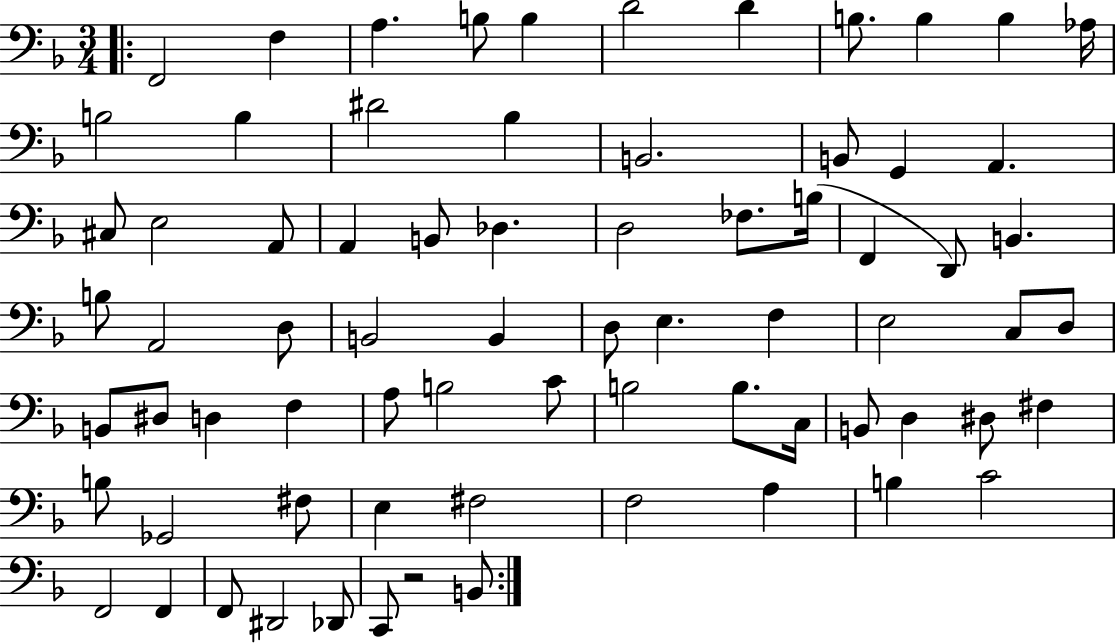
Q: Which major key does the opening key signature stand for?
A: F major